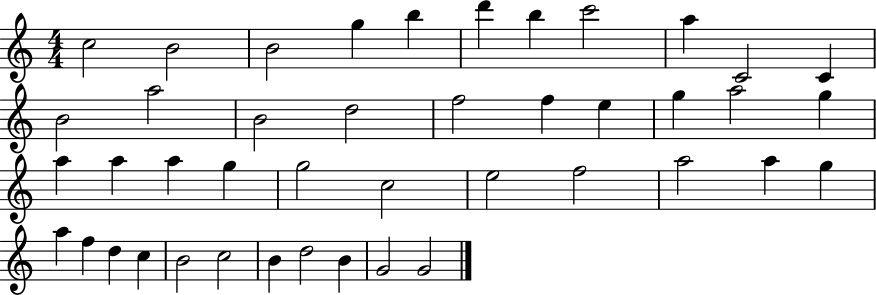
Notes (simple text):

C5/h B4/h B4/h G5/q B5/q D6/q B5/q C6/h A5/q C4/h C4/q B4/h A5/h B4/h D5/h F5/h F5/q E5/q G5/q A5/h G5/q A5/q A5/q A5/q G5/q G5/h C5/h E5/h F5/h A5/h A5/q G5/q A5/q F5/q D5/q C5/q B4/h C5/h B4/q D5/h B4/q G4/h G4/h